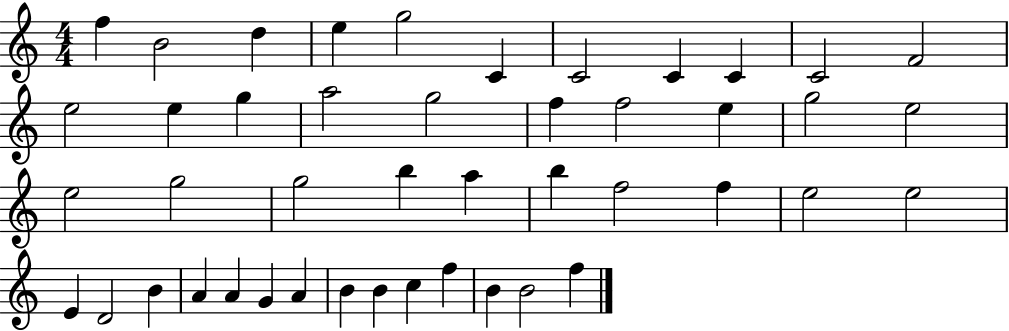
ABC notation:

X:1
T:
M:4/4
L:1/8
K:C
f2 B4 d2 | e2 g4 C2 | C4 C2 C2 | C4 F4 |
e4 e2 g2 | a4 g4 | f2 f4 e2 | g4 e4 |
e4 g4 | g4 b2 a2 | b2 f4 f2 | e4 e4 |
E2 D4 B2 | A2 A2 G2 A2 | B2 B2 c2 f2 | B2 B4 f2 |]